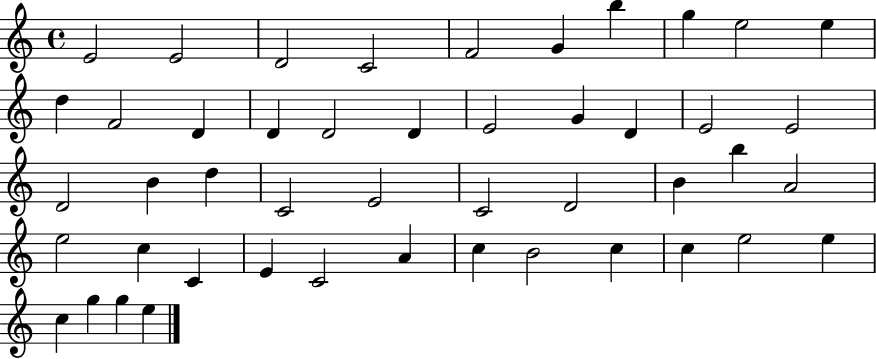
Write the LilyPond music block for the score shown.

{
  \clef treble
  \time 4/4
  \defaultTimeSignature
  \key c \major
  e'2 e'2 | d'2 c'2 | f'2 g'4 b''4 | g''4 e''2 e''4 | \break d''4 f'2 d'4 | d'4 d'2 d'4 | e'2 g'4 d'4 | e'2 e'2 | \break d'2 b'4 d''4 | c'2 e'2 | c'2 d'2 | b'4 b''4 a'2 | \break e''2 c''4 c'4 | e'4 c'2 a'4 | c''4 b'2 c''4 | c''4 e''2 e''4 | \break c''4 g''4 g''4 e''4 | \bar "|."
}